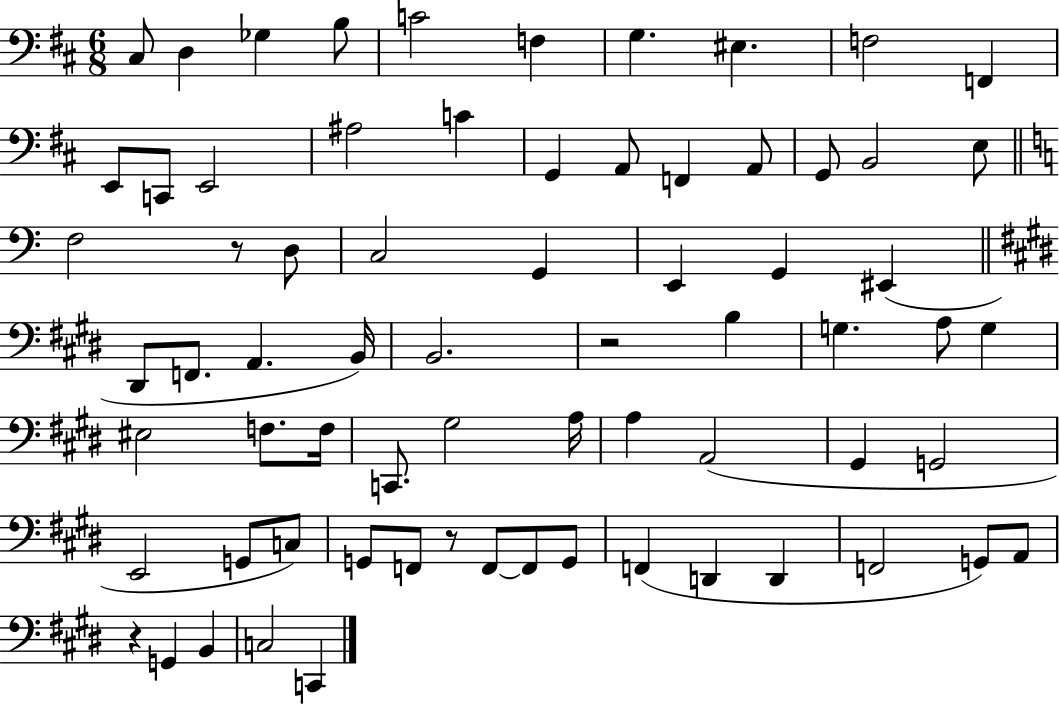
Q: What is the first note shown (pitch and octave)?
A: C#3